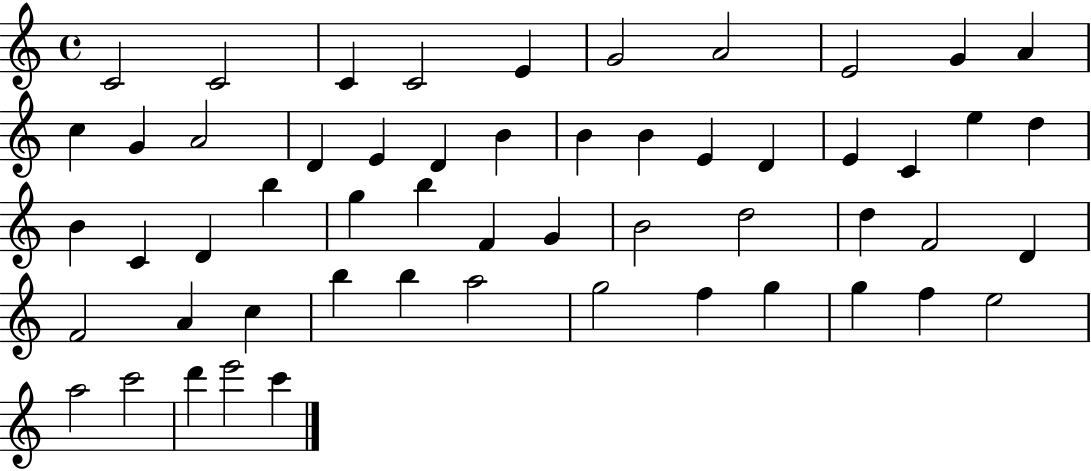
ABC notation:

X:1
T:
M:C
L:1/8
K:C
C4 C4 | C2 C4 E2 | G4 A4 | E4 G2 A2 |
c2 G2 A4 | D2 E2 D2 B2 | B2 B2 E2 D2 | E2 C2 e2 d2 |
B2 C2 D2 b2 | g2 b2 F2 G2 | B4 d4 | d2 F4 D2 |
F4 A2 c2 | b2 b2 a4 | g4 f2 g2 | g2 f2 e4 |
a4 c'4 | d'2 e'4 c'2 |]